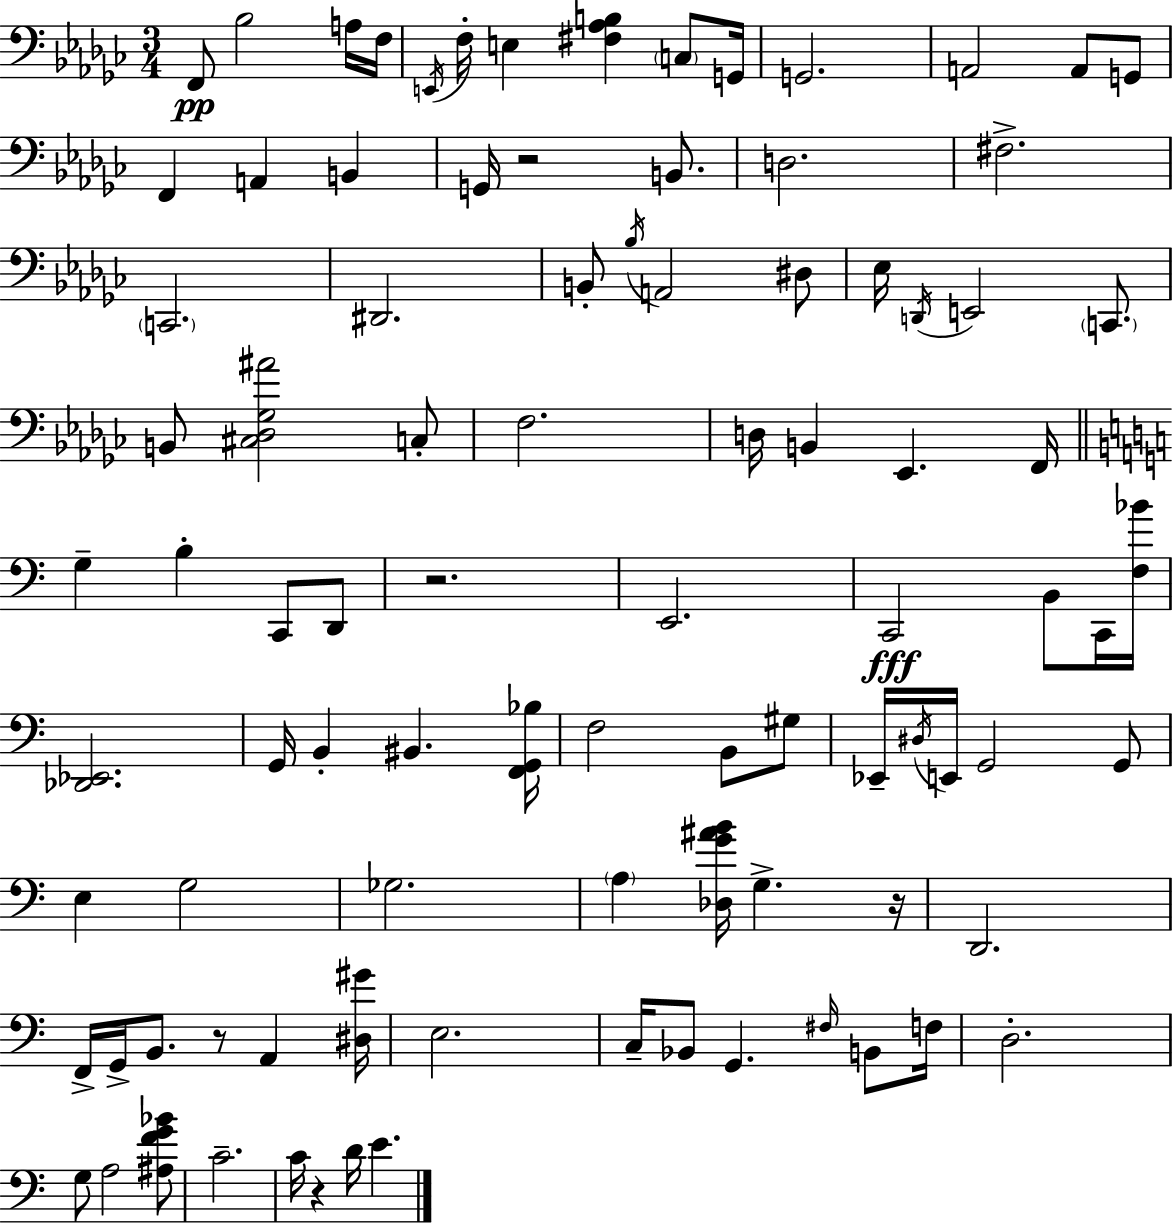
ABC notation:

X:1
T:
M:3/4
L:1/8
K:Ebm clef=bass
!pp!F,, B,4 =A,/2 F,/2 | {/=E,,/2} .F,/2 =E,2 [^F,A,=B,]2 =C, =G,,/2 | =G,,6 | =A,,4 =A,, =G,, |
F,,2 =A,,2 =B,,2 | =G,,/2 z4 =B,,3/2 | =D,6 | !accent!^F,6 |
=C,,6 | ^D,,6 | .=B,, {/_B,/2} =A,,4 ^D, | E,/2 {/=D,,/2} =E,,4 =C,,3/2 |
=B,, [^C,D,G,^A]4 .=C, | F,6 | =D,/2 =B,,2 E,,3 F,,/2 ||
K:C clef=bass
!tenuto!G,2 .B,2 C,, D,, | z6 | E,,6 | !fff!C,,4 B,, C,,/2 [F,_B]/2 |
[_D,,_E,,]6 | G,,/2 .B,,2 ^B,,3 [F,,G,,_B,]/2 | F,4 B,, ^G, | !tenuto!_E,,/2 {/^D,/2} =E,,/2 G,,4 G,, |
E,2 G,4 | _G,6 | A,2 [_D,G^AB]/2 !accent!G,3 z/2 | D,,6 |
!accent!F,,/2 !accent!G,,/2 B,,3/2 z A,,2 [^D,^G]/2 | E,6 | !tenuto!C,/2 _B,, G,,3 {^F,/2} =B,, =F,/2 | .D,6 |
G, A,4 [^A,FG_B] | !tenuto!C6 | C/2 z2 D/2 E3 |]